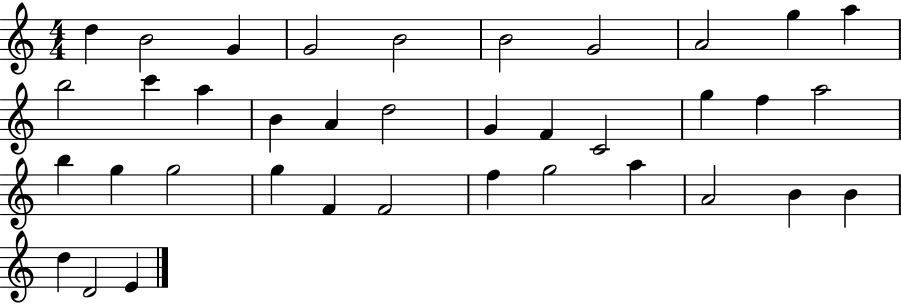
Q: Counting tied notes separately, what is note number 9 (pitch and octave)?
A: G5